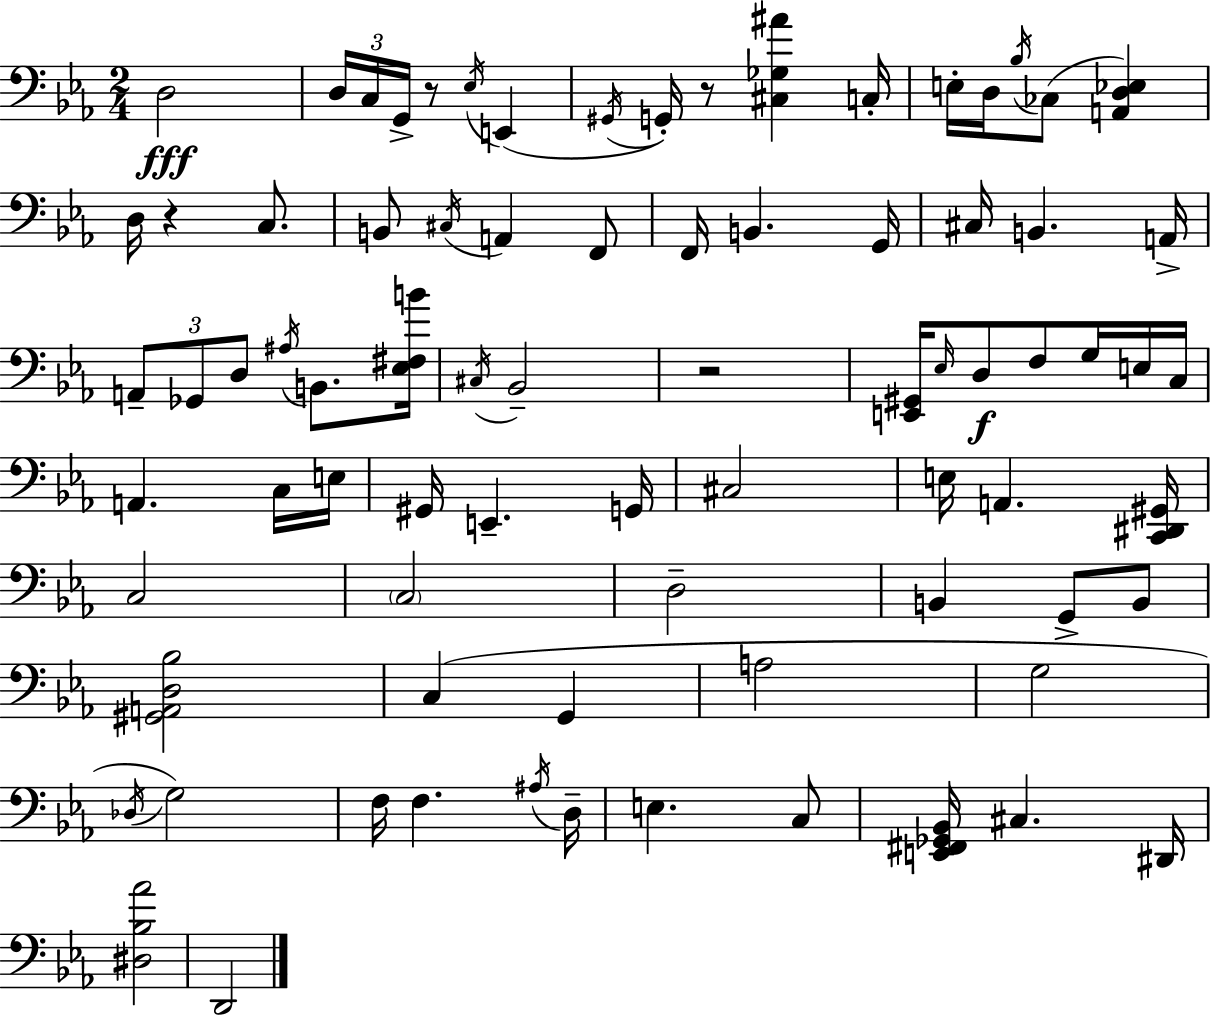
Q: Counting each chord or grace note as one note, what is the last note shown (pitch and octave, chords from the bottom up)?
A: D2